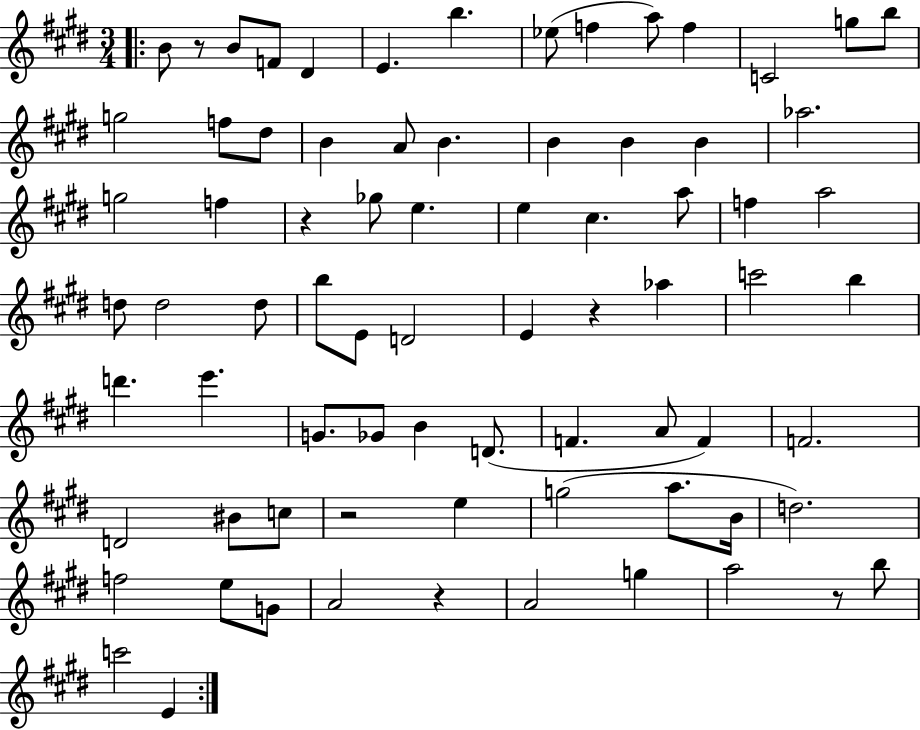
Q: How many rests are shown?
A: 6